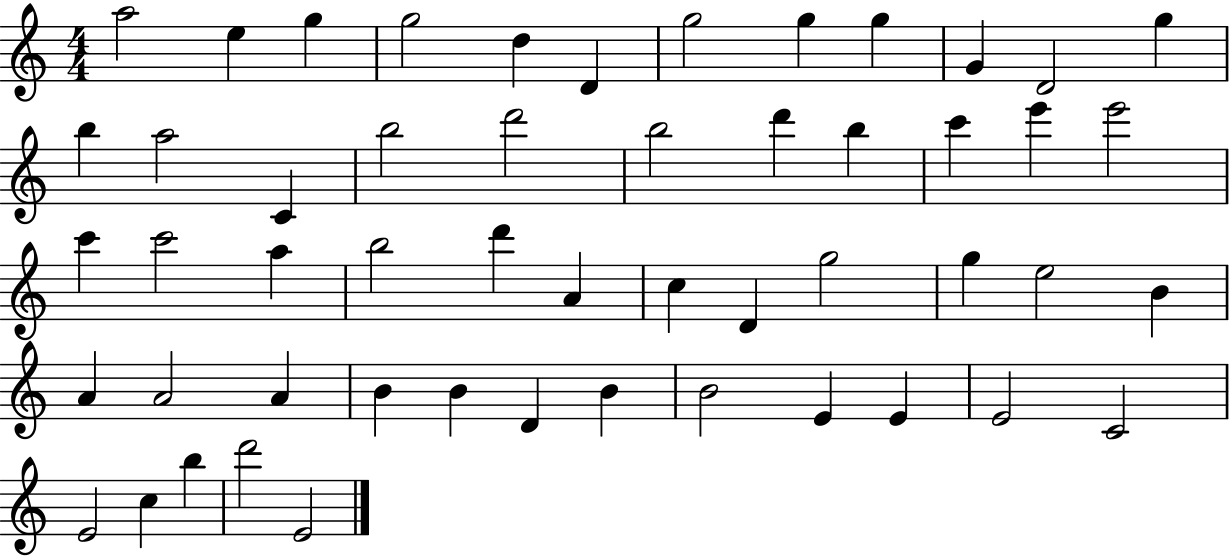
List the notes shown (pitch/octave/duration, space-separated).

A5/h E5/q G5/q G5/h D5/q D4/q G5/h G5/q G5/q G4/q D4/h G5/q B5/q A5/h C4/q B5/h D6/h B5/h D6/q B5/q C6/q E6/q E6/h C6/q C6/h A5/q B5/h D6/q A4/q C5/q D4/q G5/h G5/q E5/h B4/q A4/q A4/h A4/q B4/q B4/q D4/q B4/q B4/h E4/q E4/q E4/h C4/h E4/h C5/q B5/q D6/h E4/h